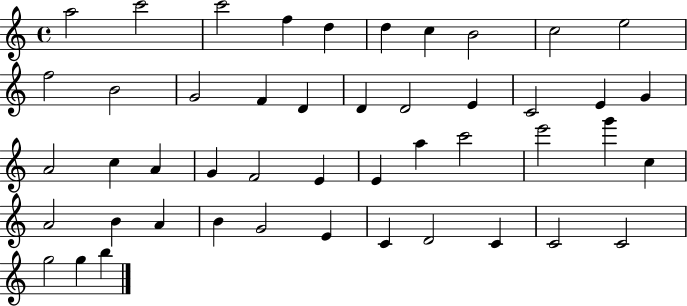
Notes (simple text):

A5/h C6/h C6/h F5/q D5/q D5/q C5/q B4/h C5/h E5/h F5/h B4/h G4/h F4/q D4/q D4/q D4/h E4/q C4/h E4/q G4/q A4/h C5/q A4/q G4/q F4/h E4/q E4/q A5/q C6/h E6/h G6/q C5/q A4/h B4/q A4/q B4/q G4/h E4/q C4/q D4/h C4/q C4/h C4/h G5/h G5/q B5/q